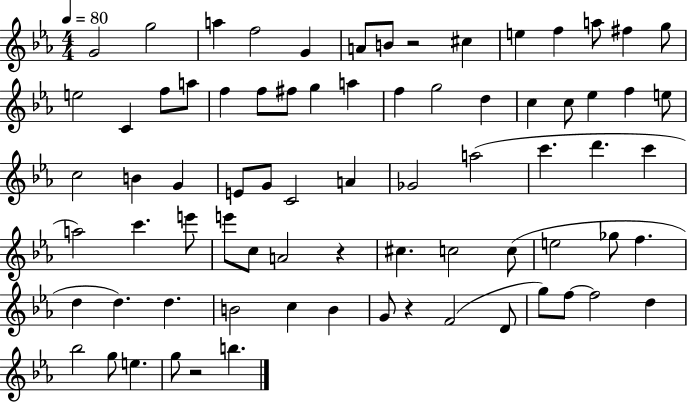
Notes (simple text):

G4/h G5/h A5/q F5/h G4/q A4/e B4/e R/h C#5/q E5/q F5/q A5/e F#5/q G5/e E5/h C4/q F5/e A5/e F5/q F5/e F#5/e G5/q A5/q F5/q G5/h D5/q C5/q C5/e Eb5/q F5/q E5/e C5/h B4/q G4/q E4/e G4/e C4/h A4/q Gb4/h A5/h C6/q. D6/q. C6/q A5/h C6/q. E6/e E6/e C5/e A4/h R/q C#5/q. C5/h C5/e E5/h Gb5/e F5/q. D5/q D5/q. D5/q. B4/h C5/q B4/q G4/e R/q F4/h D4/e G5/e F5/e F5/h D5/q Bb5/h G5/e E5/q. G5/e R/h B5/q.